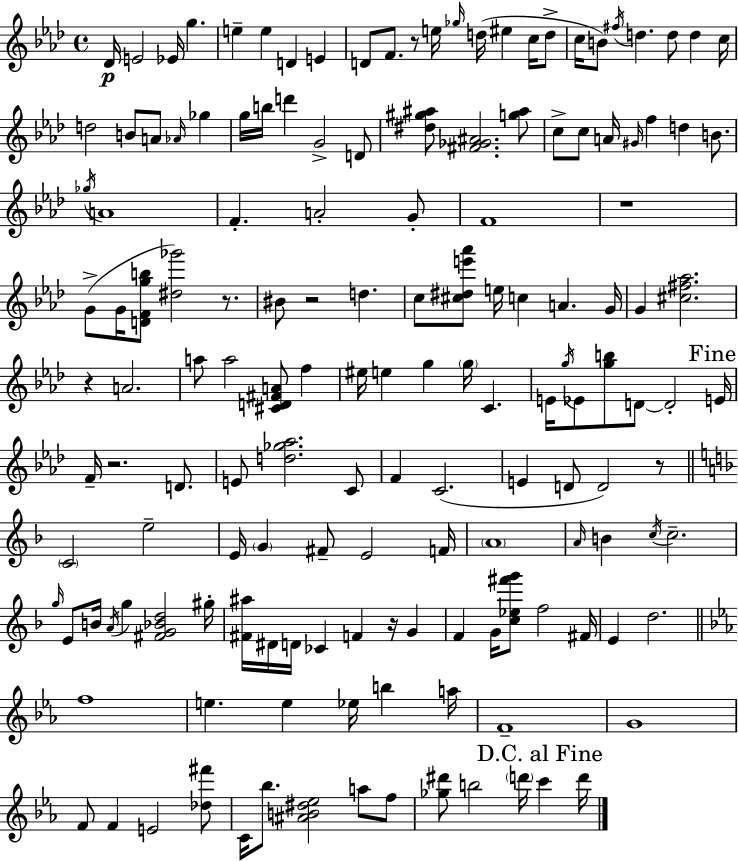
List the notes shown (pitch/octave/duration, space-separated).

Db4/s E4/h Eb4/s G5/q. E5/q E5/q D4/q E4/q D4/e F4/e. R/e E5/s {Gb5/s} D5/s E#5/q C5/s D5/e C5/s B4/e {F#5/s} D5/q. D5/e D5/q C5/s D5/h B4/e A4/e {Ab4/s} Gb5/q G5/s B5/s D6/q G4/h D4/e [D#5,G#5,A#5]/e [F#4,Gb4,A#4]/h. [G5,A#5]/e C5/e C5/e A4/s {G#4/s} F5/q D5/q B4/e. {Gb5/s} A4/w F4/q. A4/h G4/e F4/w R/w G4/e G4/s [D4,F4,G5,B5]/e [D#5,Gb6]/h R/e. B#4/e R/h D5/q. C5/e [C#5,D#5,E6,Ab6]/e E5/s C5/q A4/q. G4/s G4/q [C#5,F#5,Ab5]/h. R/q A4/h. A5/e A5/h [C#4,D4,F#4,A4]/e F5/q E#5/s E5/q G5/q G5/s C4/q. E4/s {G5/s} Eb4/e [G5,B5]/e D4/e D4/h E4/s F4/s R/h. D4/e. E4/e [D5,Gb5,Ab5]/h. C4/e F4/q C4/h. E4/q D4/e D4/h R/e C4/h E5/h E4/s G4/q F#4/e E4/h F4/s A4/w {A4/s} B4/q {C5/s} C5/h. {G5/s} E4/e B4/s {A4/s} G5/q [F#4,G4,Bb4,D5]/h G#5/s [F#4,A#5]/s D#4/s D4/s Cb4/q F4/q R/s G4/q F4/q G4/s [C5,Eb5,F#6,G6]/e F5/h F#4/s E4/q D5/h. F5/w E5/q. E5/q Eb5/s B5/q A5/s F4/w G4/w F4/e F4/q E4/h [Db5,F#6]/e C4/s Bb5/e. [A#4,B4,D#5,Eb5]/h A5/e F5/e [Gb5,D#6]/e B5/h D6/s C6/q D6/s